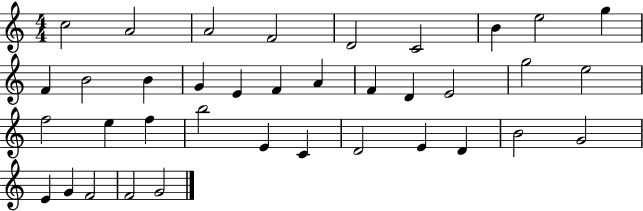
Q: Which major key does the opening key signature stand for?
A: C major